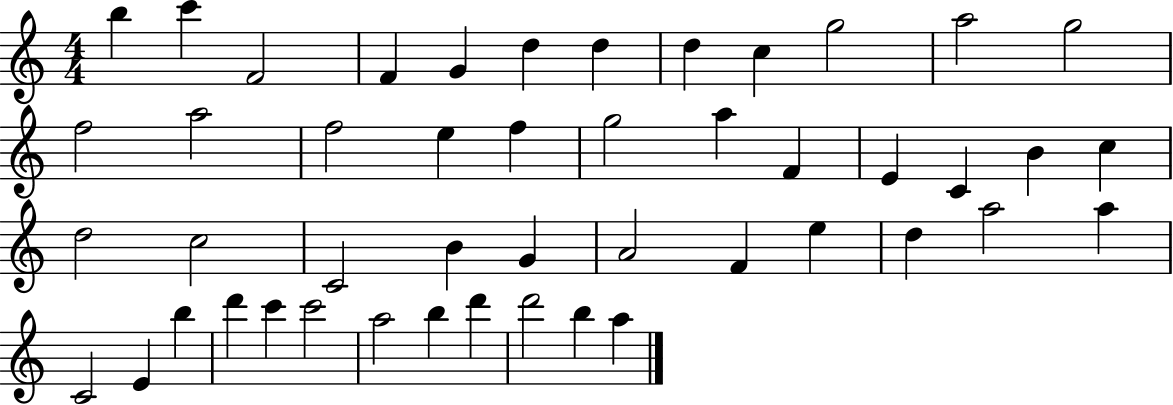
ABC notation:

X:1
T:
M:4/4
L:1/8
K:C
b2 c'2 F4 | F2 G2 d2 d2 | d2 c2 g4 | a4 g4 |
f4 a4 | f4 e2 f2 | g4 a2 F2 | E2 C2 B2 c2 |
d4 c4 | C4 B2 G2 | A4 F2 e2 | d2 a4 a2 |
C4 E2 b2 | d'2 c'2 c'4 | a4 b2 d'2 | d'4 b2 a2 |]